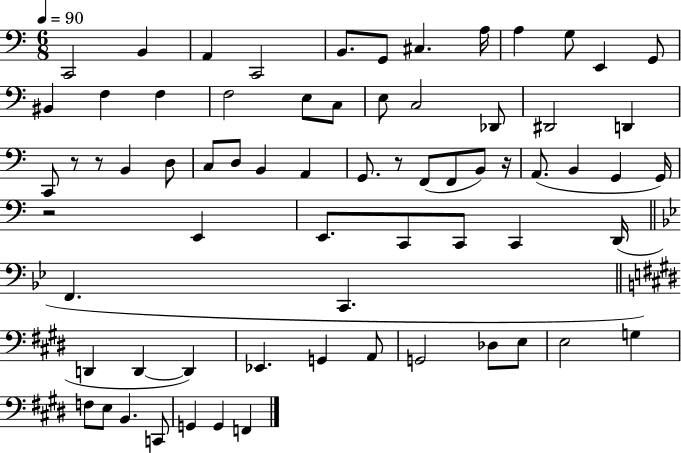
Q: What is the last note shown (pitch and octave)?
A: F2